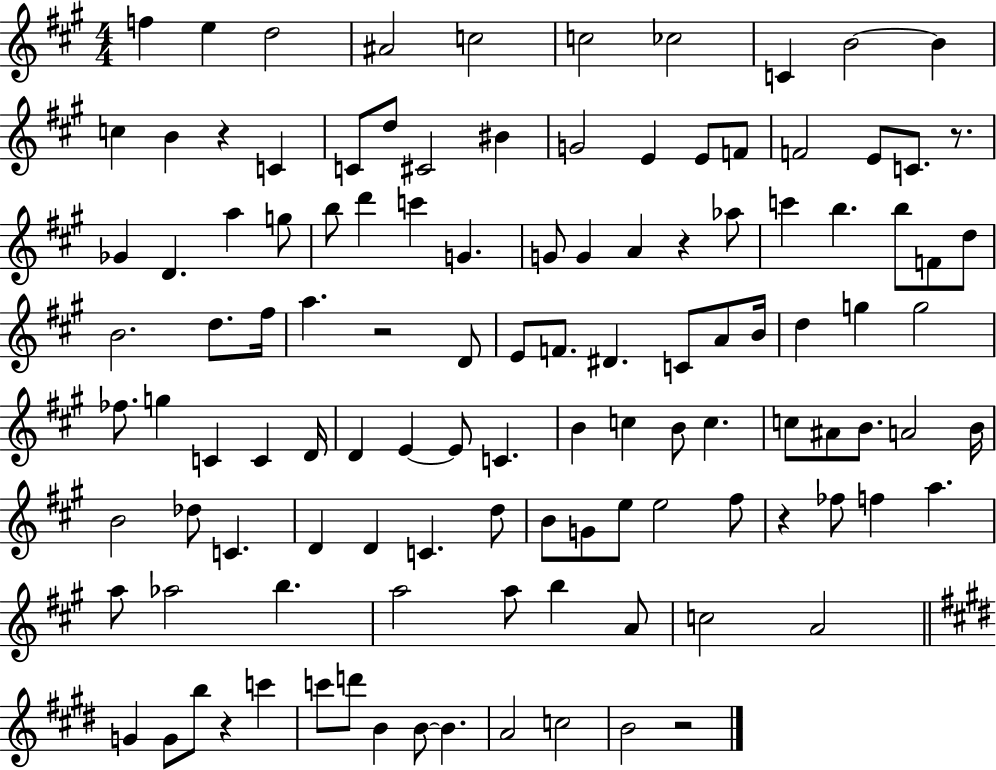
X:1
T:
M:4/4
L:1/8
K:A
=f2 e2 d4 | ^A4 =c4 | =c4 _c4 | =C2 B4- B2 |
=c2 B2 z2 =C2 | =C d ^C4 ^B2 | =G4 E2 E =F | =F4 E =C3/2 z3/2 |
_G2 D3 a2 =g | b d'2 =c'2 =G3 | =G =G2 A2 z2 _a | =c'2 b3 b =F d |
B6 d3/2 f/2 | a3 z4 D | E =F3/2 ^D3 =C A B/2 | d2 =g2 =g4 |
_f3/2 =g2 =C2 =C2 D/2 | D2 E2- E =C3 | B2 =c2 B =c3 | =c ^A B3/2 =A4 B/2 |
B4 _d =C3 | D2 D2 =C3 d | B =G e e4 f | z2 _f =f2 a3 |
a _a4 b3 | a4 a b2 A | =c4 A4 ||
K:E
=G2 =G b z2 =c'2 | =c' =d' B2 B- B3 | A4 =c4 | B4 z4 |]